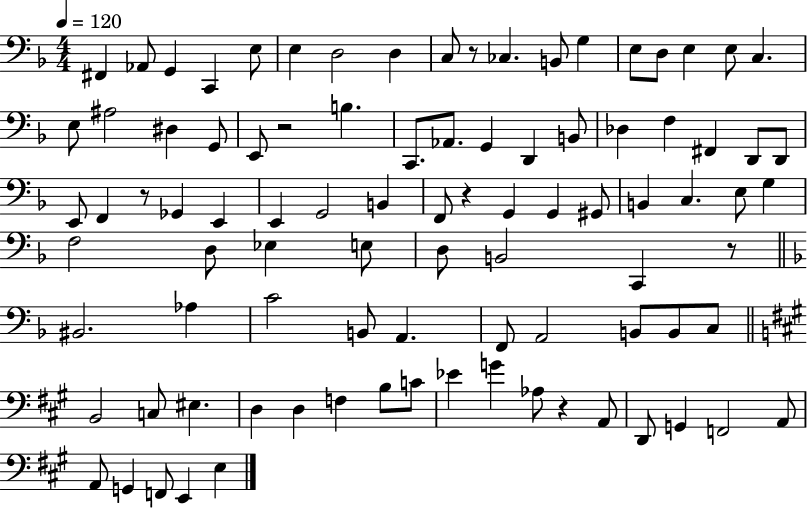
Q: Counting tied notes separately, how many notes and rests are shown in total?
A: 92